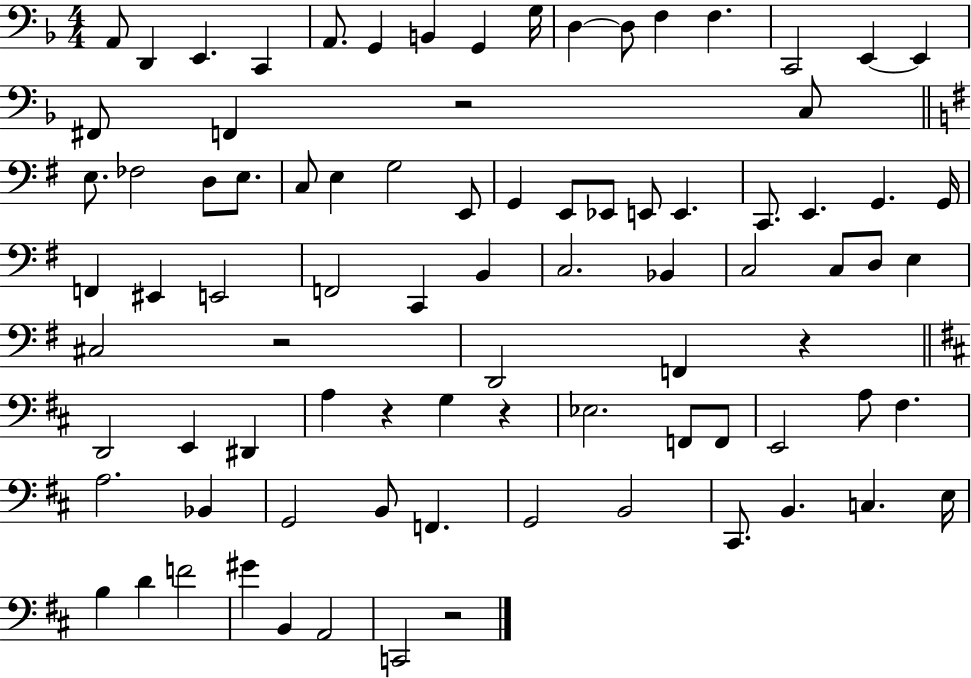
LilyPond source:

{
  \clef bass
  \numericTimeSignature
  \time 4/4
  \key f \major
  a,8 d,4 e,4. c,4 | a,8. g,4 b,4 g,4 g16 | d4~ d8 f4 f4. | c,2 e,4~ e,4 | \break fis,8 f,4 r2 c8 | \bar "||" \break \key g \major e8. fes2 d8 e8. | c8 e4 g2 e,8 | g,4 e,8 ees,8 e,8 e,4. | c,8. e,4. g,4. g,16 | \break f,4 eis,4 e,2 | f,2 c,4 b,4 | c2. bes,4 | c2 c8 d8 e4 | \break cis2 r2 | d,2 f,4 r4 | \bar "||" \break \key d \major d,2 e,4 dis,4 | a4 r4 g4 r4 | ees2. f,8 f,8 | e,2 a8 fis4. | \break a2. bes,4 | g,2 b,8 f,4. | g,2 b,2 | cis,8. b,4. c4. e16 | \break b4 d'4 f'2 | gis'4 b,4 a,2 | c,2 r2 | \bar "|."
}